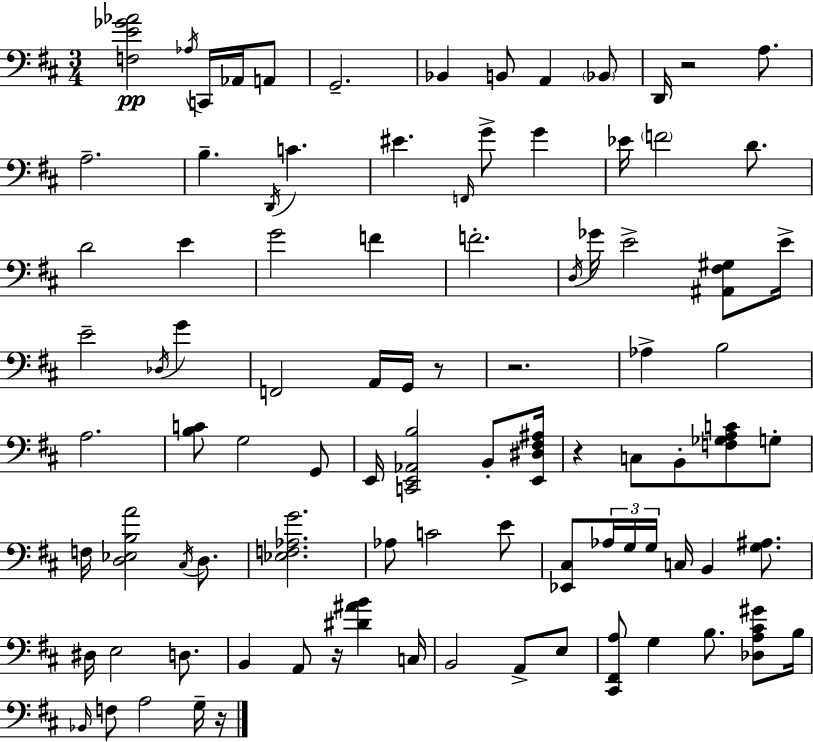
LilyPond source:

{
  \clef bass
  \numericTimeSignature
  \time 3/4
  \key d \major
  <f e' ges' aes'>2\pp \acciaccatura { aes16 } c,16 aes,16 a,8 | g,2.-- | bes,4 b,8 a,4 \parenthesize bes,8 | d,16 r2 a8. | \break a2.-- | b4.-- \acciaccatura { d,16 } c'4. | eis'4. \grace { f,16 } g'8-> g'4 | ees'16 \parenthesize f'2 d'8. | \break d'2 e'4 | g'2 f'4 | f'2.-. | \acciaccatura { d16 } ges'16 e'2-> <ais, fis gis>8 e'16-> | \break e'2-- \acciaccatura { des16 } g'4 | f,2 a,16 g,16 r8 | r2. | aes4-> b2 | \break a2. | <b c'>8 g2 g,8 | e,16 <c, e, aes, b>2 b,8-. <e, dis fis ais>16 | r4 c8 b,8-. <f ges a c'>8 g8-. | \break f16 <d ees b a'>2 \acciaccatura { cis16 } d8. | <ees f aes g'>2. | aes8 c'2 e'8 | <ees, cis>8 \tuplet 3/2 { aes16 g16 g16 } c16 b,4 <g ais>8. | \break dis16 e2 d8. | b,4 a,8 r16 <dis' ais' b'>4 c16 | b,2 a,8-> e8 | <cis, fis, a>8 g4 b8. <des a cis' gis'>8 b16 | \break \grace { bes,16 } f8 a2 g16-- r16 | \bar "|."
}